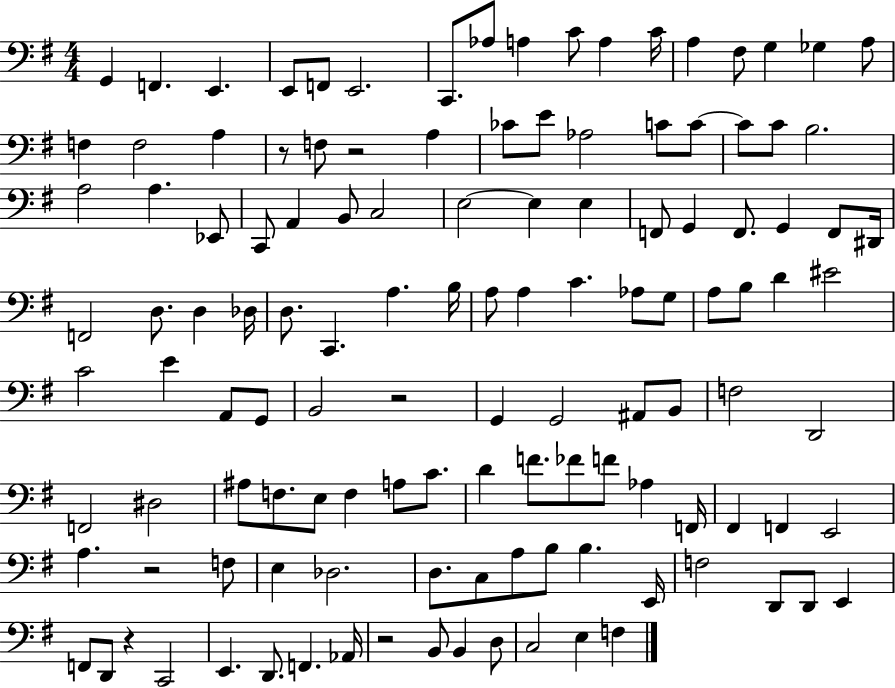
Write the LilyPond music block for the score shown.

{
  \clef bass
  \numericTimeSignature
  \time 4/4
  \key g \major
  g,4 f,4. e,4. | e,8 f,8 e,2. | c,8. aes8 a4 c'8 a4 c'16 | a4 fis8 g4 ges4 a8 | \break f4 f2 a4 | r8 f8 r2 a4 | ces'8 e'8 aes2 c'8 c'8~ | c'8 c'8 b2. | \break a2 a4. ees,8 | c,8 a,4 b,8 c2 | e2~ e4 e4 | f,8 g,4 f,8. g,4 f,8 dis,16 | \break f,2 d8. d4 des16 | d8. c,4. a4. b16 | a8 a4 c'4. aes8 g8 | a8 b8 d'4 eis'2 | \break c'2 e'4 a,8 g,8 | b,2 r2 | g,4 g,2 ais,8 b,8 | f2 d,2 | \break f,2 dis2 | ais8 f8. e8 f4 a8 c'8. | d'4 f'8. fes'8 f'8 aes4 f,16 | fis,4 f,4 e,2 | \break a4. r2 f8 | e4 des2. | d8. c8 a8 b8 b4. e,16 | f2 d,8 d,8 e,4 | \break f,8 d,8 r4 c,2 | e,4. d,8. f,4. aes,16 | r2 b,8 b,4 d8 | c2 e4 f4 | \break \bar "|."
}